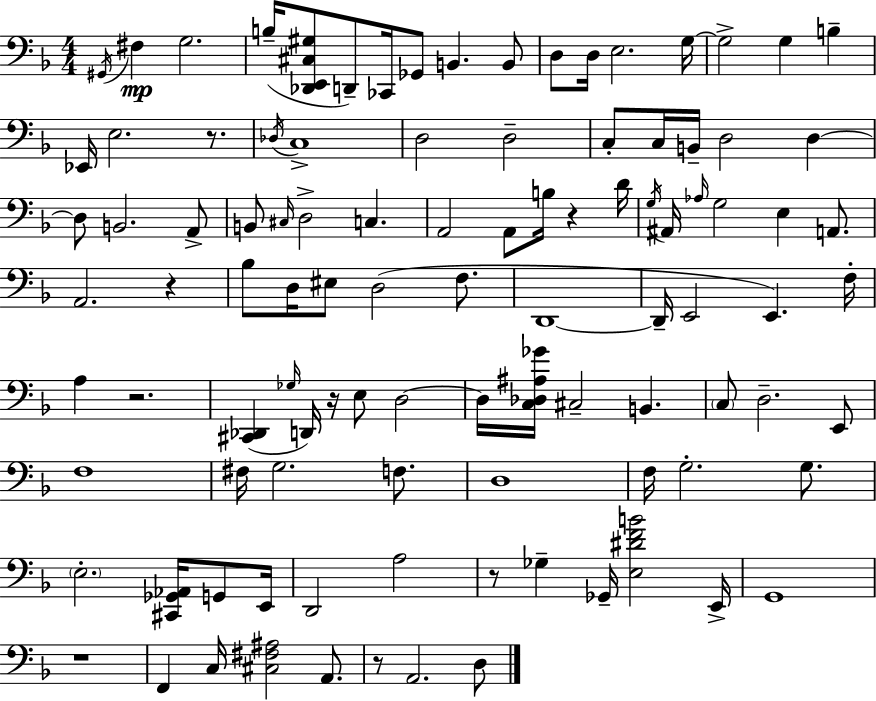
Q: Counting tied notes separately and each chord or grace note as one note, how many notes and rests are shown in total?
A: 102